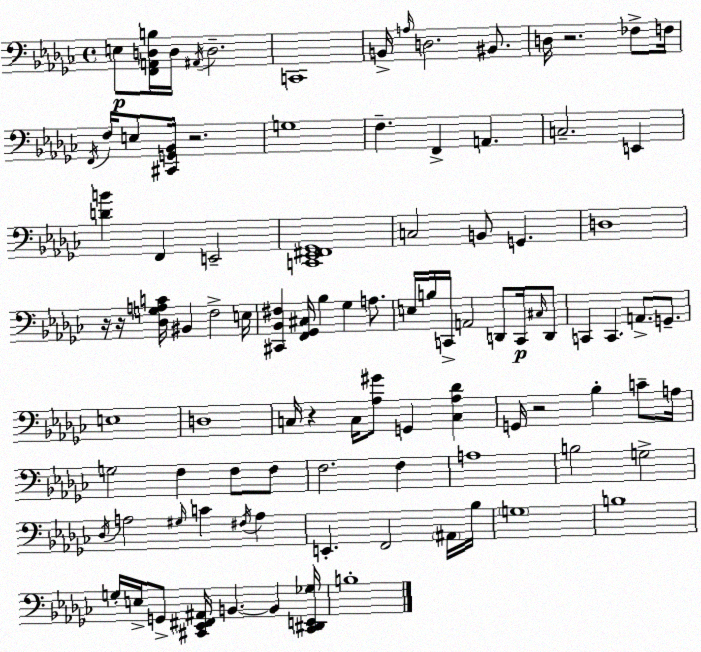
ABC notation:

X:1
T:
M:C
L:1/8
K:Ebm clef=bass
!p!=E, [F,,=A,,=D,=B,]/2 =D,/2 {/^A,,/2} !tenuto!=D,6 | =C,,8 | !accent!=B,,/2 {=A,/2} =D,6 ^B,,3/2 | =D,/2 z6 !accent!_F, =F,/2 |
{/F,,/2} F,/2 =E, [^C,,=G,,B,,]/2 z6 | =G,8 | !tenuto!F,3 !accent!F,,2 =A,,3 | !tenuto!=C,6 =E,,2 |
[=D=B]2 F,,2 !tenuto!=E,,4 | [=C,,E,,^F,,G,,]8 | =C,4 =B,, =G,,3 | =D,8 |
z/2 z/2 [D,=G,=A,=C]/2 ^B,,2 !accent!F,4 =E,/2 | [^C,,B,,^F,]2 [=F,,G,,^C,]/2 B,2 G,2 =A,3/2 | =E,/2 =B,/2 !accent!=C,,/2 =A,,4 =D,, !p!=C,,/2 {^C,/2} =D,, | =C,,2 =C,,3 !accent!=A,,3/2 !tenuto!=G,,3/2 |
=E,8 | =D,8 | =C,/2 z2 =C,/2 [A,^G] =G,,2 [=C,A,D]2 | =G,,/2 z4 .B,2 !tenuto!=C =A,/2 |
=G,4 F,2 F, F, | F,6 F,2 | =A,8 | =B,4 !accent!=G,4 |
{/D,/2} =A,4 {^G,/2} =C2 {/^F,/2} =A,2 | .=E,,3 F,,4 ^A,,/2 B,/2 | =G,8 | =B,8 |
.=G,/2 !accent!=E,/2 !accent!=G,, [^C,,_E,,^F,,^A,,]/2 =B,,3- =B,,2 [^C,,^D,,=E,,_G,]/2 | .=B,8 |]